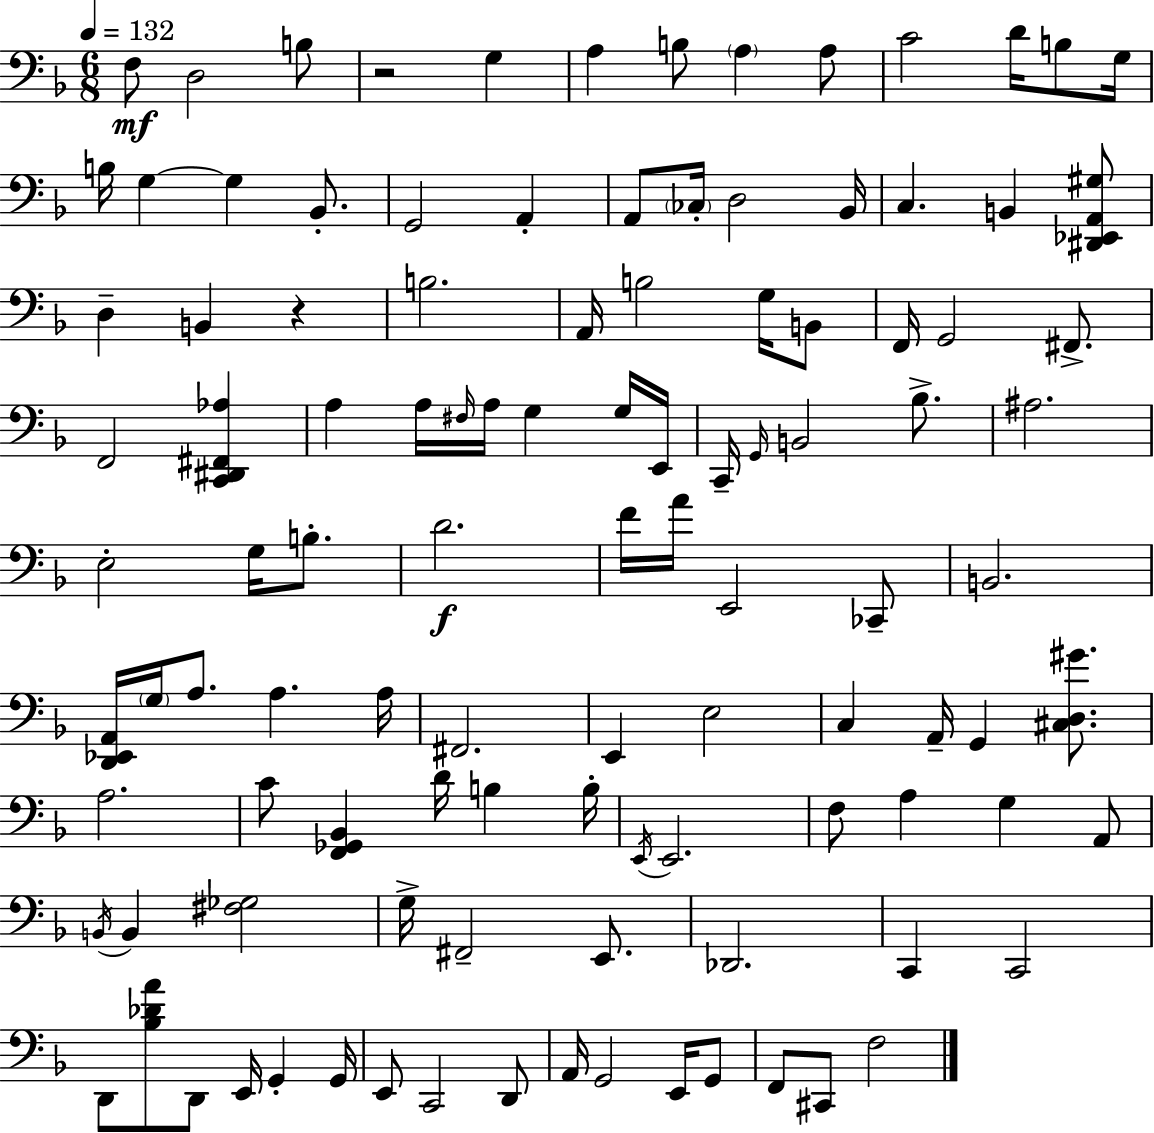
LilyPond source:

{
  \clef bass
  \numericTimeSignature
  \time 6/8
  \key f \major
  \tempo 4 = 132
  f8\mf d2 b8 | r2 g4 | a4 b8 \parenthesize a4 a8 | c'2 d'16 b8 g16 | \break b16 g4~ g4 bes,8.-. | g,2 a,4-. | a,8 \parenthesize ces16-. d2 bes,16 | c4. b,4 <dis, ees, a, gis>8 | \break d4-- b,4 r4 | b2. | a,16 b2 g16 b,8 | f,16 g,2 fis,8.-> | \break f,2 <c, dis, fis, aes>4 | a4 a16 \grace { fis16 } a16 g4 g16 e,16 | c,16-- \grace { g,16 } b,2 bes8.-> | ais2. | \break e2-. g16 b8.-. | d'2.\f | f'16 a'16 e,2 ces,8-- | b,2. | \break <d, ees, a,>16 \parenthesize g16 a8. a4. a16 | fis,2. | e,4 e2 | c4 a,16-- g,4 <cis d gis'>8. | \break a2. | c'8 <f, ges, bes,>4 d'16 b4 b16-. | \acciaccatura { e,16 } e,2. | f8 a4 g4 a,8 | \break \acciaccatura { b,16 } b,4 <fis ges>2 | g16-> fis,2-- e,8. | des,2. | c,4 c,2 | \break d,8 <bes des' a'>8 d,8 e,16 g,4-. g,16 | e,8 c,2 d,8 | a,16 g,2 e,16 g,8 | f,8 cis,8 f2 | \break \bar "|."
}